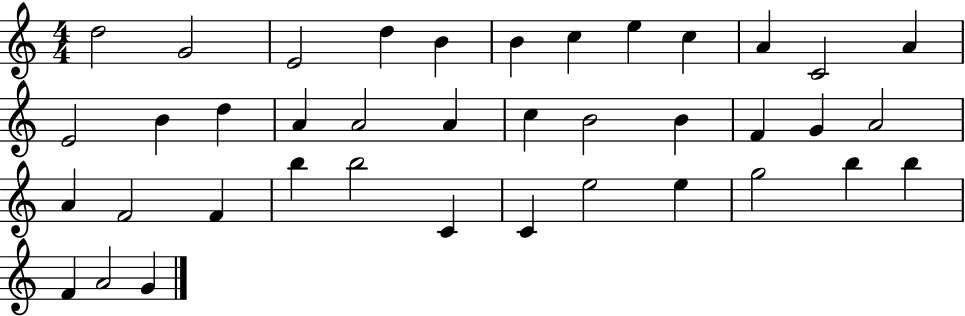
D5/h G4/h E4/h D5/q B4/q B4/q C5/q E5/q C5/q A4/q C4/h A4/q E4/h B4/q D5/q A4/q A4/h A4/q C5/q B4/h B4/q F4/q G4/q A4/h A4/q F4/h F4/q B5/q B5/h C4/q C4/q E5/h E5/q G5/h B5/q B5/q F4/q A4/h G4/q